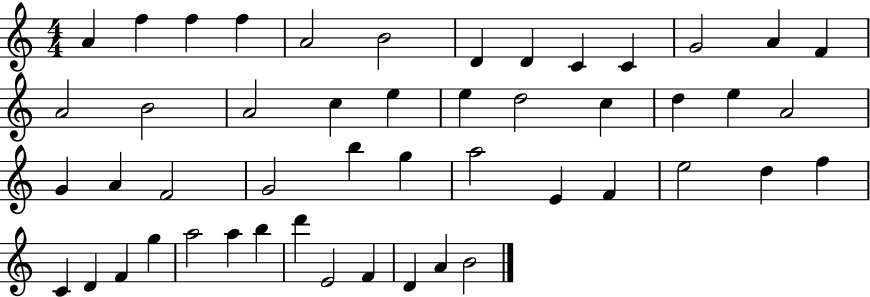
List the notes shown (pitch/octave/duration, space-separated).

A4/q F5/q F5/q F5/q A4/h B4/h D4/q D4/q C4/q C4/q G4/h A4/q F4/q A4/h B4/h A4/h C5/q E5/q E5/q D5/h C5/q D5/q E5/q A4/h G4/q A4/q F4/h G4/h B5/q G5/q A5/h E4/q F4/q E5/h D5/q F5/q C4/q D4/q F4/q G5/q A5/h A5/q B5/q D6/q E4/h F4/q D4/q A4/q B4/h